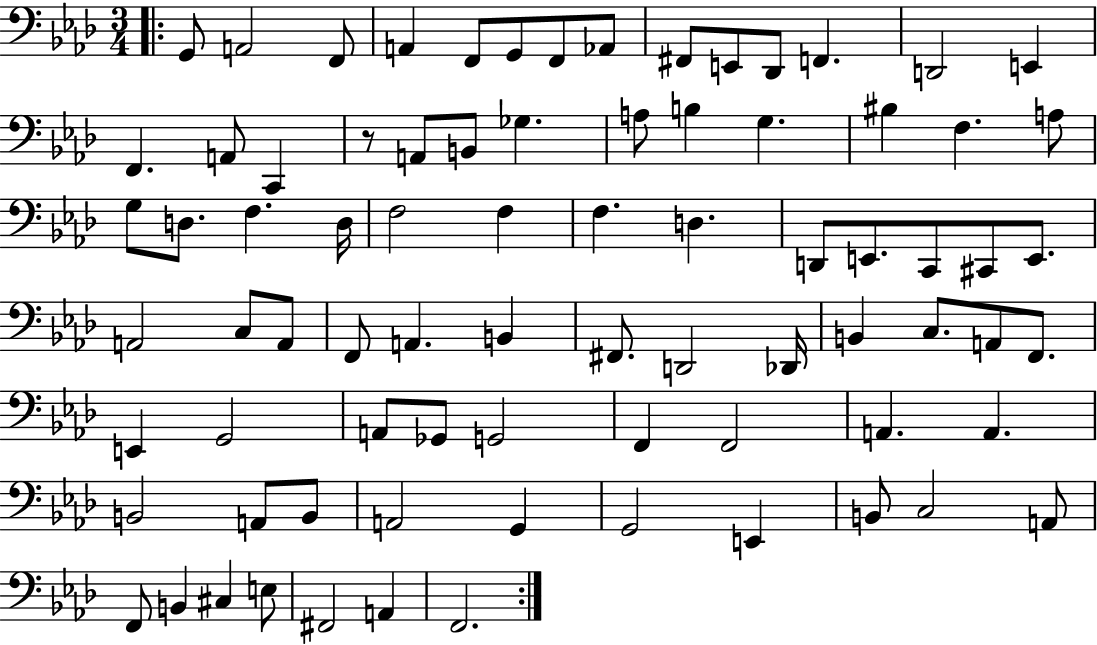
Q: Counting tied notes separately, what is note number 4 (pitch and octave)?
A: A2